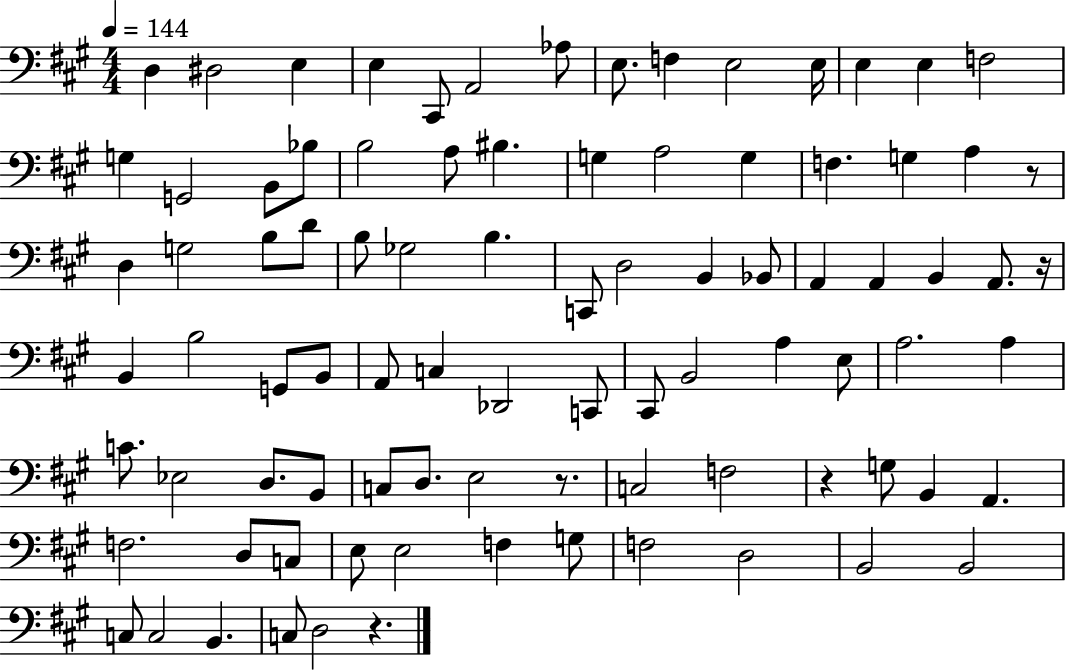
{
  \clef bass
  \numericTimeSignature
  \time 4/4
  \key a \major
  \tempo 4 = 144
  d4 dis2 e4 | e4 cis,8 a,2 aes8 | e8. f4 e2 e16 | e4 e4 f2 | \break g4 g,2 b,8 bes8 | b2 a8 bis4. | g4 a2 g4 | f4. g4 a4 r8 | \break d4 g2 b8 d'8 | b8 ges2 b4. | c,8 d2 b,4 bes,8 | a,4 a,4 b,4 a,8. r16 | \break b,4 b2 g,8 b,8 | a,8 c4 des,2 c,8 | cis,8 b,2 a4 e8 | a2. a4 | \break c'8. ees2 d8. b,8 | c8 d8. e2 r8. | c2 f2 | r4 g8 b,4 a,4. | \break f2. d8 c8 | e8 e2 f4 g8 | f2 d2 | b,2 b,2 | \break c8 c2 b,4. | c8 d2 r4. | \bar "|."
}